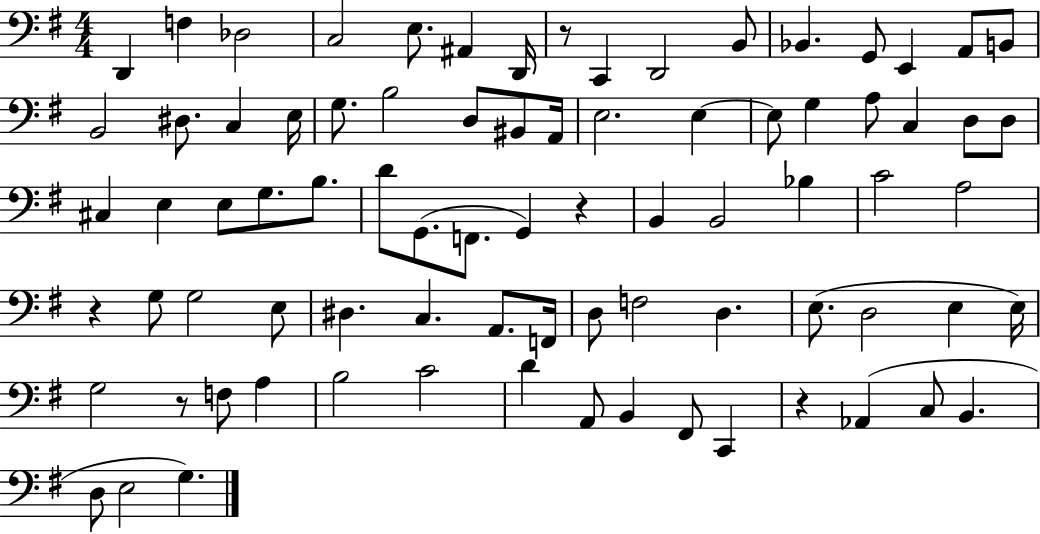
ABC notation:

X:1
T:
M:4/4
L:1/8
K:G clef=bass
D,,2 =F,2 _D,4 | C,4 E,3/2 ^A,,2 D,,/2 | z C,,2 D,,4 B,, | _B,,3 G,, E,,2 A,, =B,, |
B,,4 ^D,3/2 C,2 E,/2 | G,3/2 B,4 D, ^B,, A,,/2 | E,6 E,2- | E, G,2 A, C,2 D, D, |
^C,2 E,2 E, G,3/2 B,3/2 | D (G,,3/2 =F,,3/2 G,,2) z2 | B,,2 B,,4 _B,2 | C4 A,4 |
z2 G, G,4 E, | ^D,3 C,3 A,,3/2 =F,,/2 | D, =F,4 D,3 | (E,3/2 D,4 E,2 E,/2) |
G,4 z =F, A,2 | B,4 C4 | D2 A,, B,,2 F,, C,,2 | z2 (_A,,2 C, B,,3 |
D, E,4 G,3) |]